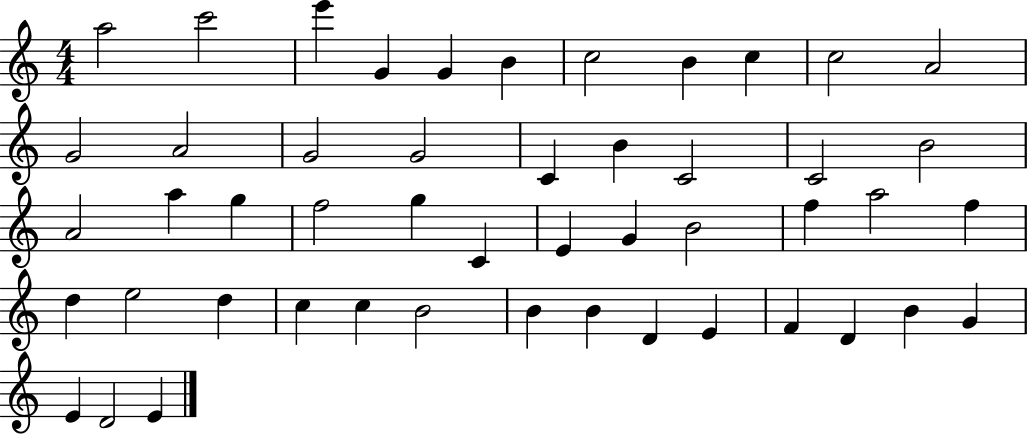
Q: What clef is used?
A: treble